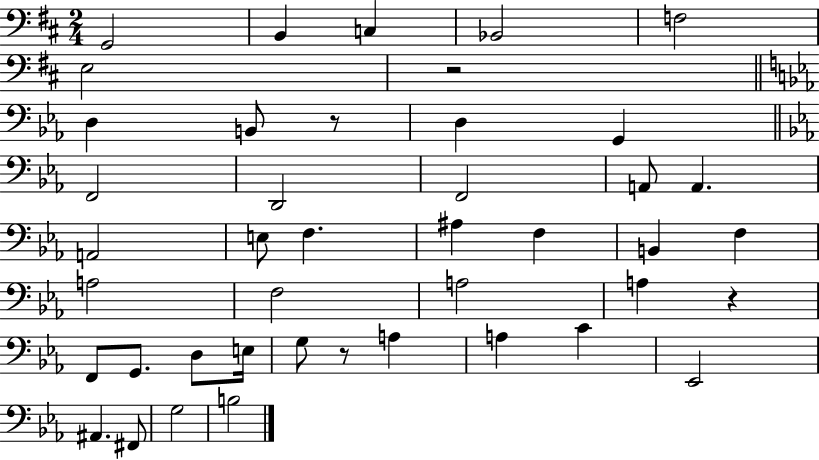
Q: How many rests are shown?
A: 4